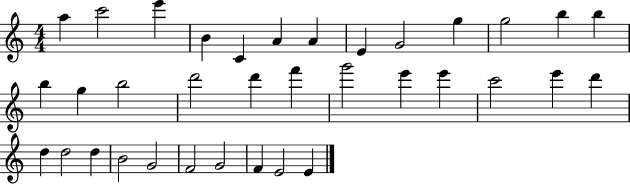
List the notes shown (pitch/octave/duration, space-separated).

A5/q C6/h E6/q B4/q C4/q A4/q A4/q E4/q G4/h G5/q G5/h B5/q B5/q B5/q G5/q B5/h D6/h D6/q F6/q G6/h E6/q E6/q C6/h E6/q D6/q D5/q D5/h D5/q B4/h G4/h F4/h G4/h F4/q E4/h E4/q